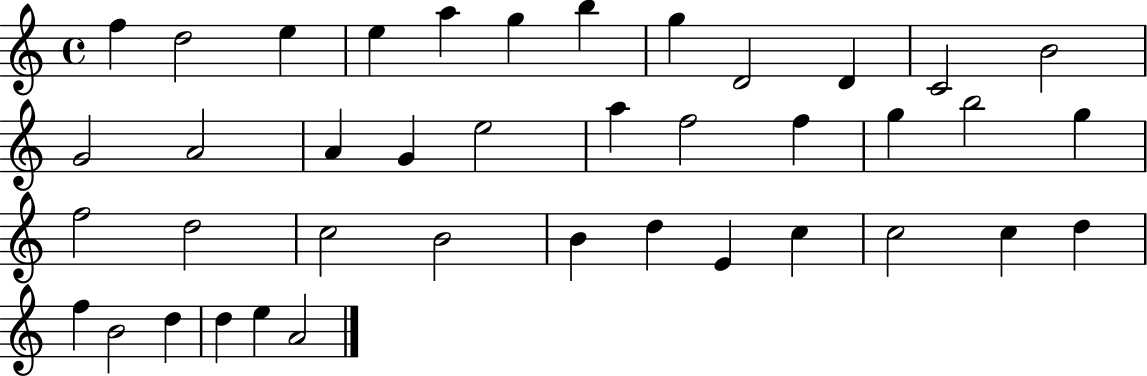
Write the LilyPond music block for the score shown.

{
  \clef treble
  \time 4/4
  \defaultTimeSignature
  \key c \major
  f''4 d''2 e''4 | e''4 a''4 g''4 b''4 | g''4 d'2 d'4 | c'2 b'2 | \break g'2 a'2 | a'4 g'4 e''2 | a''4 f''2 f''4 | g''4 b''2 g''4 | \break f''2 d''2 | c''2 b'2 | b'4 d''4 e'4 c''4 | c''2 c''4 d''4 | \break f''4 b'2 d''4 | d''4 e''4 a'2 | \bar "|."
}